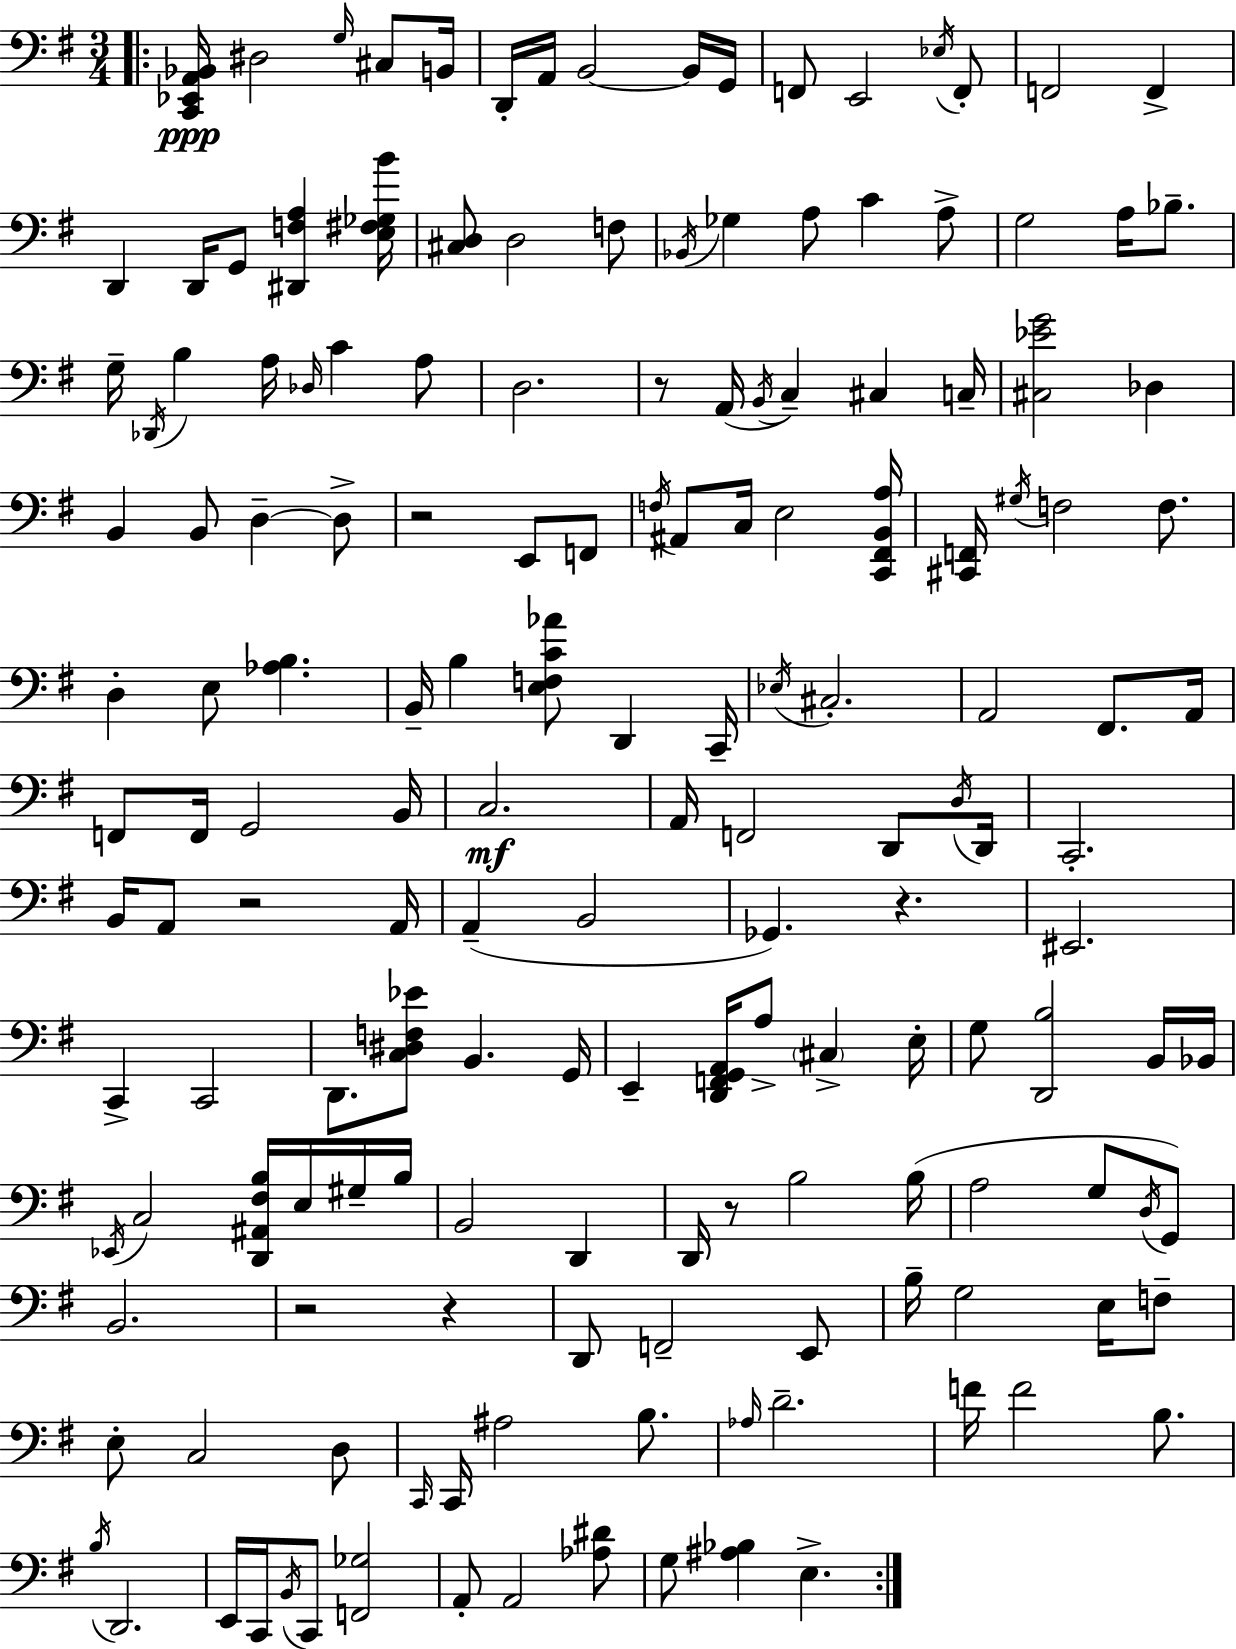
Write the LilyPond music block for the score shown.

{
  \clef bass
  \numericTimeSignature
  \time 3/4
  \key e \minor
  \repeat volta 2 { \bar ".|:" <c, ees, a, bes,>16\ppp dis2 \grace { g16 } cis8 b,16 | d,16-. a,16 b,2~ b,16 g,16 | f,8 e,2 \acciaccatura { ees16 } f,8-. | f,2 f,4-> | \break d,4 d,16 g,8 <dis, f a>4 <e fis ges b'>16 | <cis d>8 d2 f8 | \acciaccatura { bes,16 } ges4 a8 c'4 a8-> | g2 a16 bes8.-- | \break g16-- \acciaccatura { des,16 } b4 a16 \grace { des16 } c'4 a8 | d2. | r8 a,16( \acciaccatura { b,16 } c4--) cis4 c16-- | <cis ees' g'>2 des4 | \break b,4 b,8 d4--~ d8-> | r2 e,8 f,8 | \acciaccatura { f16 } ais,8 c16 e2 <c, fis, b, a>16 | <cis, f,>16 \acciaccatura { gis16 } f2 f8. | \break d4-. e8 <aes b>4. | b,16-- b4 <e f c' aes'>8 d,4 c,16-- | \acciaccatura { ees16 } cis2.-. | a,2 fis,8. a,16 | \break f,8 f,16 g,2 b,16 | c2.\mf | a,16 f,2 d,8 \acciaccatura { d16 } d,16 | c,2.-. | \break b,16 a,8 r2 a,16 | a,4--( b,2 | ges,4.) r4. | eis,2. | \break c,4-> c,2 | d,8. <c dis f ees'>8 b,4. g,16 | e,4-- <d, f, g, a,>16 a8-> \parenthesize cis4-> e16-. | g8 <d, b>2 b,16 bes,16 | \break \acciaccatura { ees,16 } c2 <d, ais, fis b>16 e16 gis16-- b16 | b,2 d,4 | d,16 r8 b2 b16( | a2 g8 \acciaccatura { d16 } g,8) | \break b,2. | r2 r4 | d,8 f,2-- e,8 | b16-- g2 e16 f8-- | \break e8-. c2 d8 | \grace { c,16 } c,16 ais2 b8. | \grace { aes16 } d'2.-- | f'16 f'2 b8. | \break \acciaccatura { b16 } d,2. | e,16 c,16 \acciaccatura { b,16 } c,8 <f, ges>2 | a,8-. a,2 <aes dis'>8 | g8 <ais bes>4 e4.-> | \break }
}